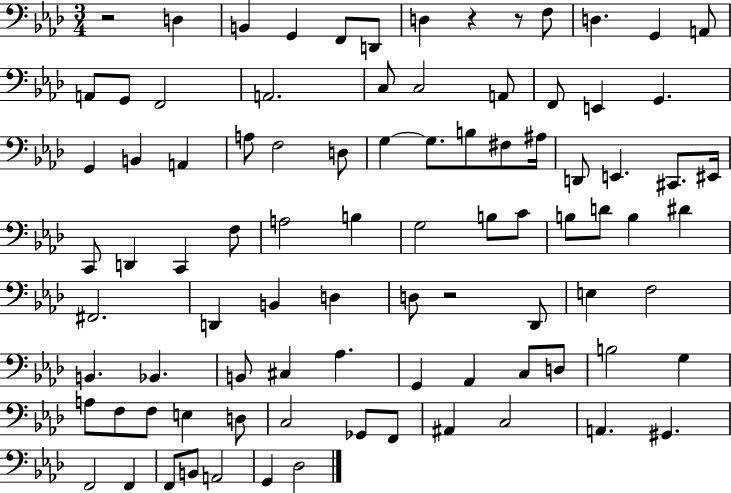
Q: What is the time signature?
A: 3/4